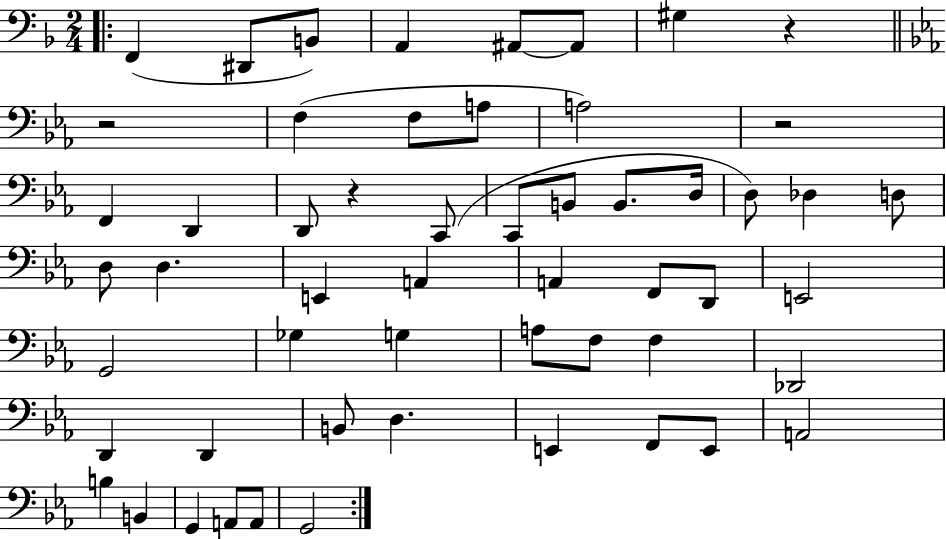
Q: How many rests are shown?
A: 4